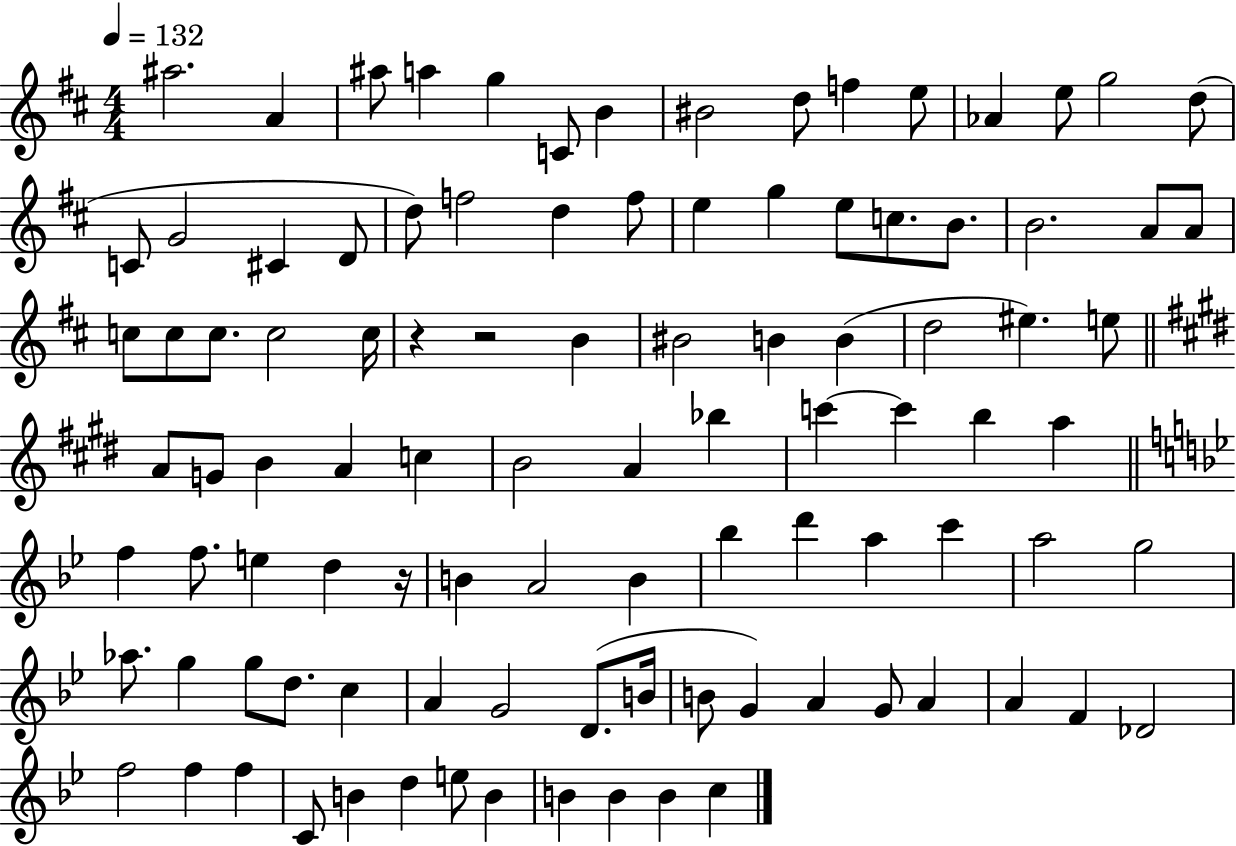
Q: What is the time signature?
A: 4/4